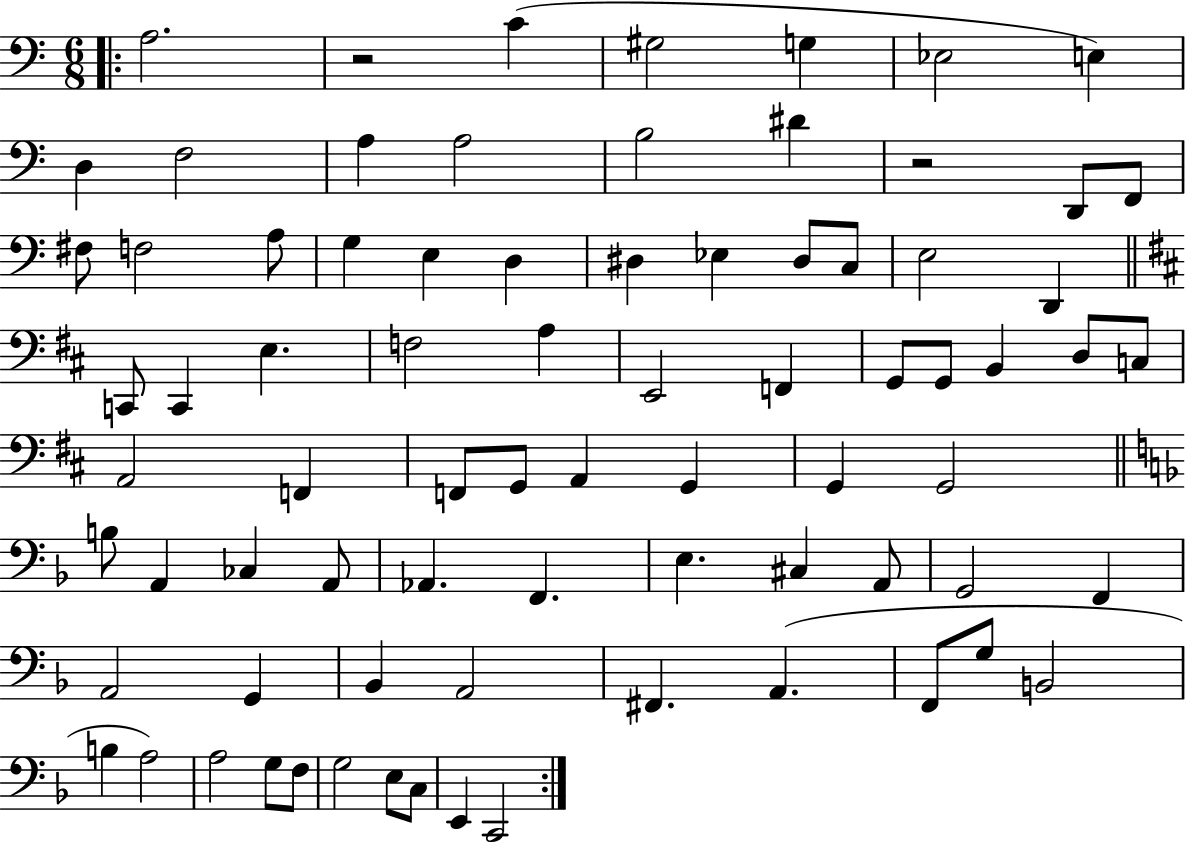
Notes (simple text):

A3/h. R/h C4/q G#3/h G3/q Eb3/h E3/q D3/q F3/h A3/q A3/h B3/h D#4/q R/h D2/e F2/e F#3/e F3/h A3/e G3/q E3/q D3/q D#3/q Eb3/q D#3/e C3/e E3/h D2/q C2/e C2/q E3/q. F3/h A3/q E2/h F2/q G2/e G2/e B2/q D3/e C3/e A2/h F2/q F2/e G2/e A2/q G2/q G2/q G2/h B3/e A2/q Cb3/q A2/e Ab2/q. F2/q. E3/q. C#3/q A2/e G2/h F2/q A2/h G2/q Bb2/q A2/h F#2/q. A2/q. F2/e G3/e B2/h B3/q A3/h A3/h G3/e F3/e G3/h E3/e C3/e E2/q C2/h